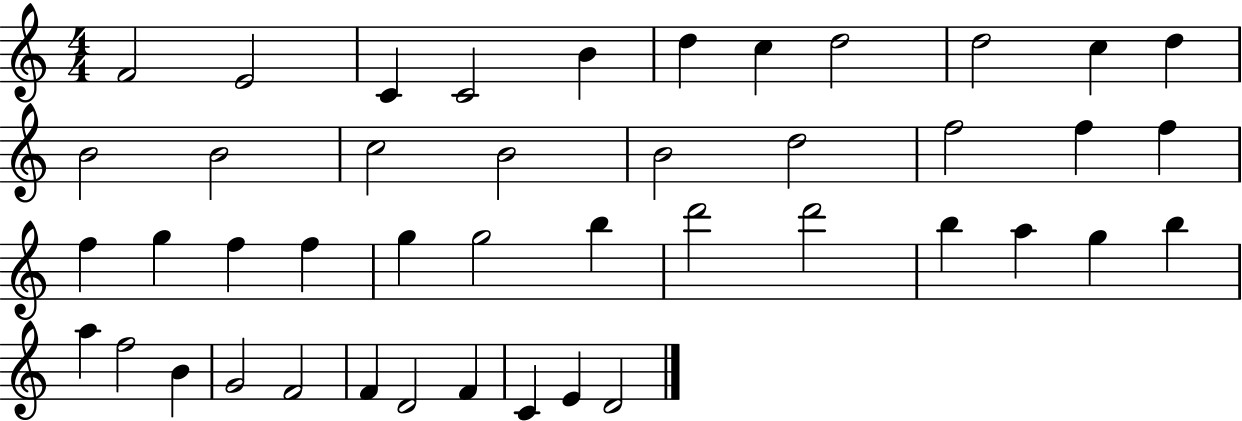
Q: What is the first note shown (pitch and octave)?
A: F4